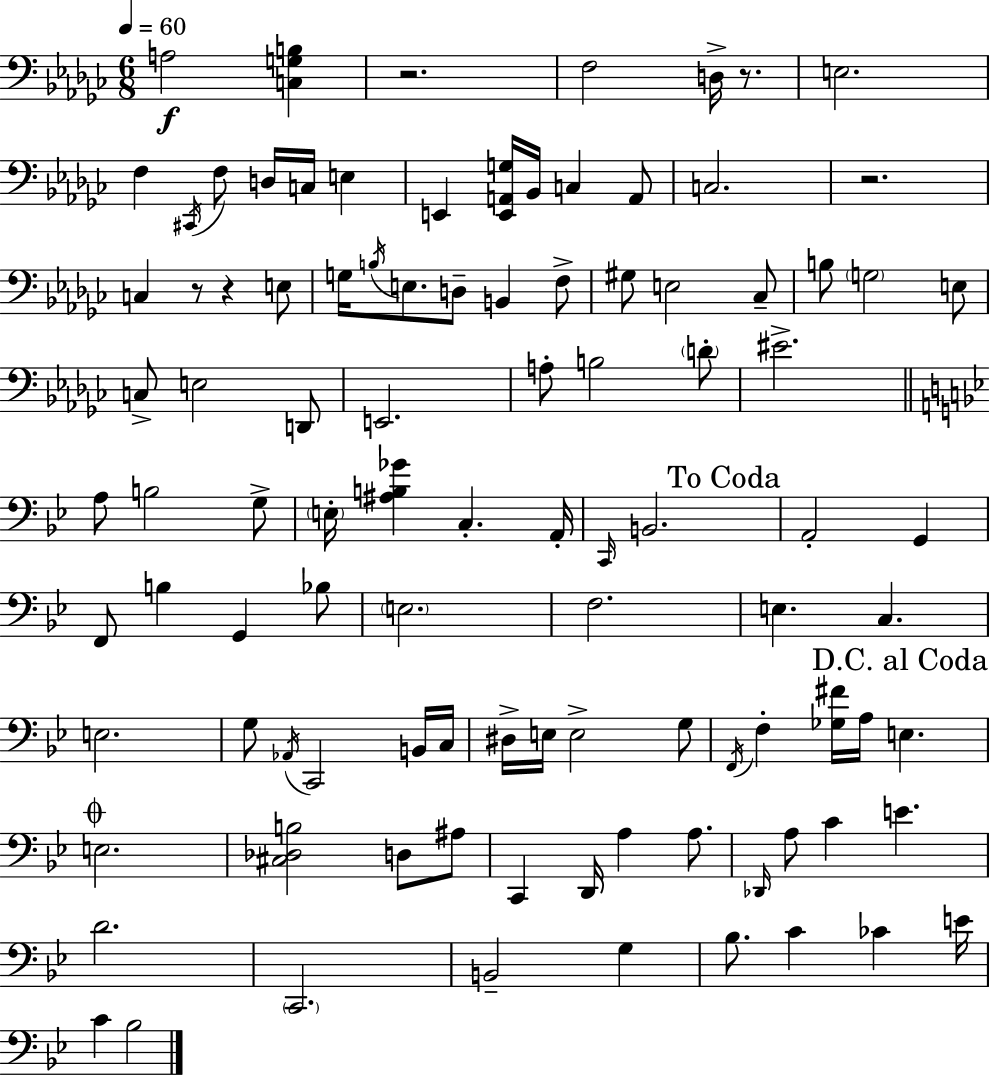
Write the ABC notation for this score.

X:1
T:
M:6/8
L:1/8
Q:1/4=60
K:Ebm clef=bass
!f!=A,4 [=C,=G,=B,]2 | z6 | F,4 !accent!=D,/2 z3/2 | =E,6 |
F,2 {/^C,,/2} F, =D,/2 =C,/2 =E,2 | =E,,2 [=E,,=A,,=G,]/2 B,,/2 =C,2 =A,, | =C,6 | z6 |
=C,2 z z2 =E, | =G,/2 {/=B,/2} =E,3/2 !tenuto!=D, =B,,2 !accent!F, | ^G, =E,4 !tenuto!C, | =B, =G,4 =E, |
!accent!=C, =E,4 =D,, | =E,,6 | .=A, =B,4 .=D | !accent!^E6 ||
K:Bb clef=bass
A, =B,4 !accent!G, | .=E,/2 [^A,=B,_G]2 .C,3 .=A,,/2 | {C,,/2} =B,,6 "^To Coda"| .A,,4 G,,2 |
F,, =B,2 G,,2 _B, | =E,6 | F,6 | =E,3 C,3 |
=E,6 | G, {/_A,,/2} C,,4 =B,,/2 C,/2 | !accent!^D,/2 =E,/2 !accent!=E,4 G, | {/F,,/2} .F,2 [_G,^F]/2 A,/2 =E,3 "^D.C. al Coda"|
!coda!=E,6 | [^C,_D,=B,]4 =D, ^A, | C,,2 D,,/2 A,2 A,3/2 | {_D,,/2} A, C2 =E3 |
D6 | C,,6 | !tenuto!=B,,4 G,2 | B,3/2 C2 _C2 =E/2 |
C2 B,4 |]